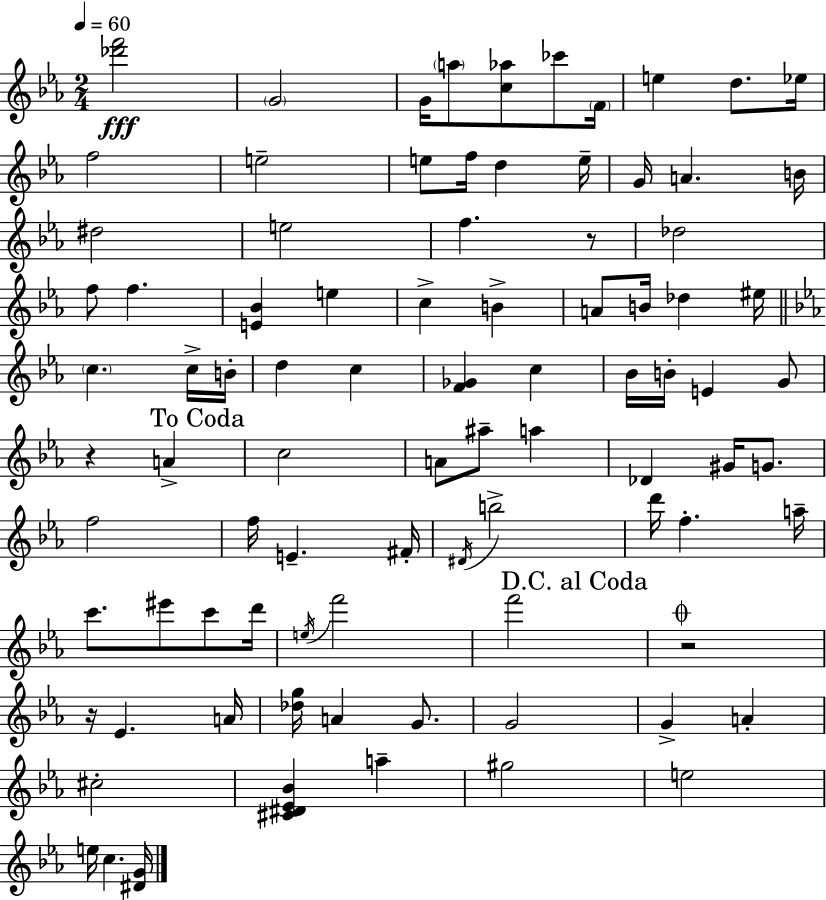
[Db6,F6]/h G4/h G4/s A5/e [C5,Ab5]/e Cb6/e F4/s E5/q D5/e. Eb5/s F5/h E5/h E5/e F5/s D5/q E5/s G4/s A4/q. B4/s D#5/h E5/h F5/q. R/e Db5/h F5/e F5/q. [E4,Bb4]/q E5/q C5/q B4/q A4/e B4/s Db5/q E#5/s C5/q. C5/s B4/s D5/q C5/q [F4,Gb4]/q C5/q Bb4/s B4/s E4/q G4/e R/q A4/q C5/h A4/e A#5/e A5/q Db4/q G#4/s G4/e. F5/h F5/s E4/q. F#4/s {D#4/s} B5/h D6/s F5/q. A5/s C6/e. E#6/e C6/e D6/s {E5/s} F6/h F6/h R/h R/s Eb4/q. A4/s [Db5,G5]/s A4/q G4/e. G4/h G4/q A4/q C#5/h [C#4,D#4,Eb4,Bb4]/q A5/q G#5/h E5/h E5/s C5/q. [D#4,G4]/s